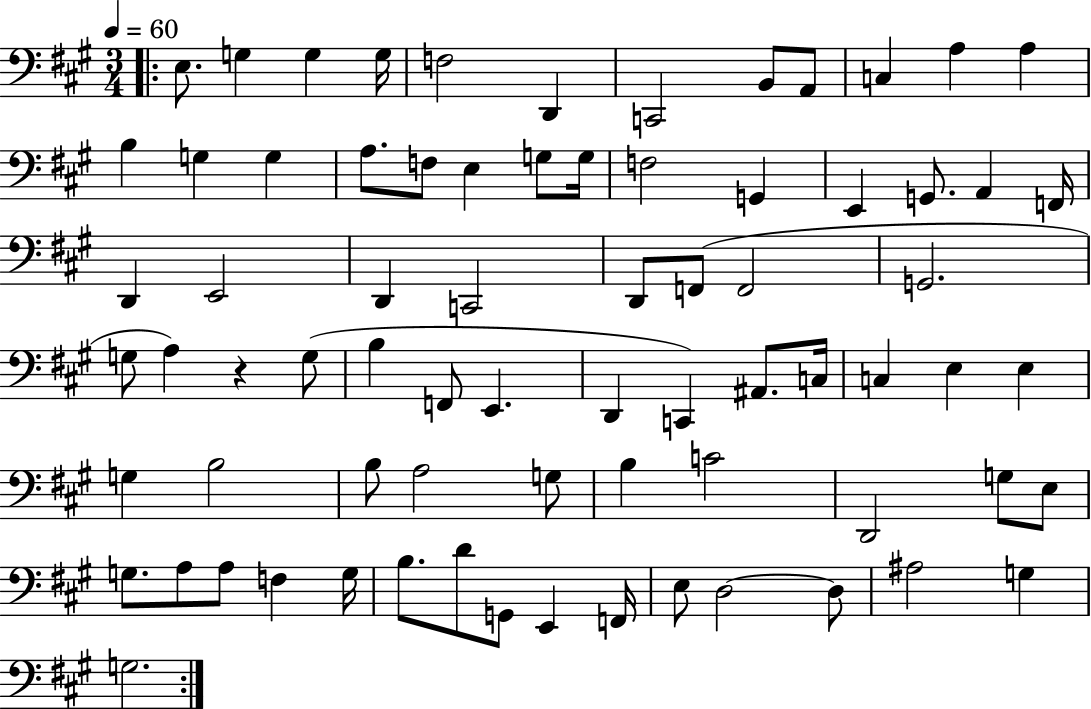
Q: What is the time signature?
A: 3/4